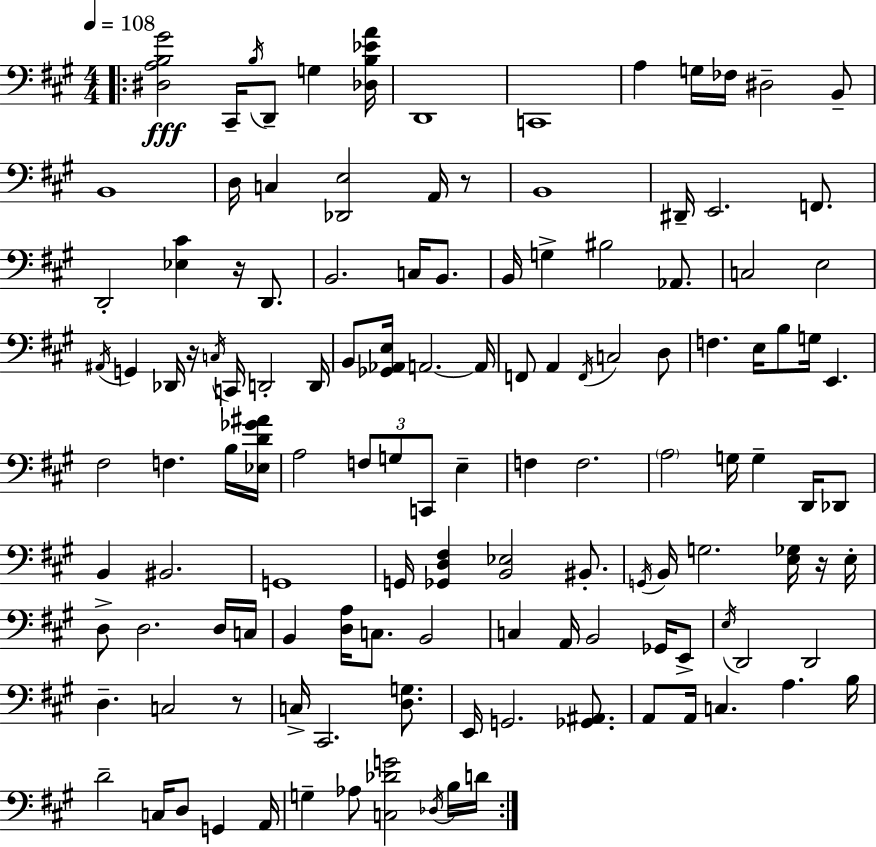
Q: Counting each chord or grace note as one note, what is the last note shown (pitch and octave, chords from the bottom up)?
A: D4